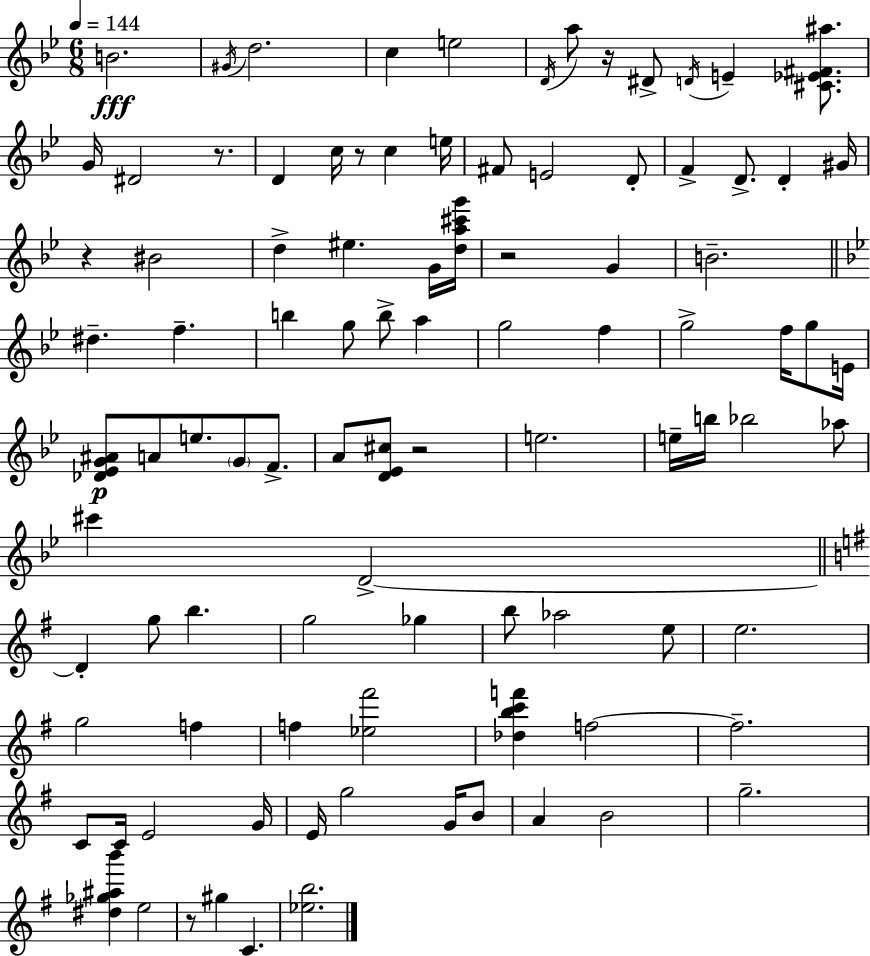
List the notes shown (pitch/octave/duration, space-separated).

B4/h. {G#4/s} D5/h. C5/q E5/h {D4/s} A5/e R/s D#4/e {D4/s} E4/q [C#4,Eb4,F#4,A#5]/e. G4/s D#4/h R/e. D4/q C5/s R/e C5/q E5/s F#4/e E4/h D4/e F4/q D4/e. D4/q G#4/s R/q B#4/h D5/q E#5/q. G4/s [D5,A5,C#6,G6]/s R/h G4/q B4/h. D#5/q. F5/q. B5/q G5/e B5/e A5/q G5/h F5/q G5/h F5/s G5/e E4/s [Db4,Eb4,G4,A#4]/e A4/e E5/e. G4/e F4/e. A4/e [D4,Eb4,C#5]/e R/h E5/h. E5/s B5/s Bb5/h Ab5/e C#6/q D4/h D4/q G5/e B5/q. G5/h Gb5/q B5/e Ab5/h E5/e E5/h. G5/h F5/q F5/q [Eb5,F#6]/h [Db5,B5,C6,F6]/q F5/h F5/h. C4/e C4/s E4/h G4/s E4/s G5/h G4/s B4/e A4/q B4/h G5/h. [D#5,Gb5,A#5,B6]/q E5/h R/e G#5/q C4/q. [Eb5,B5]/h.